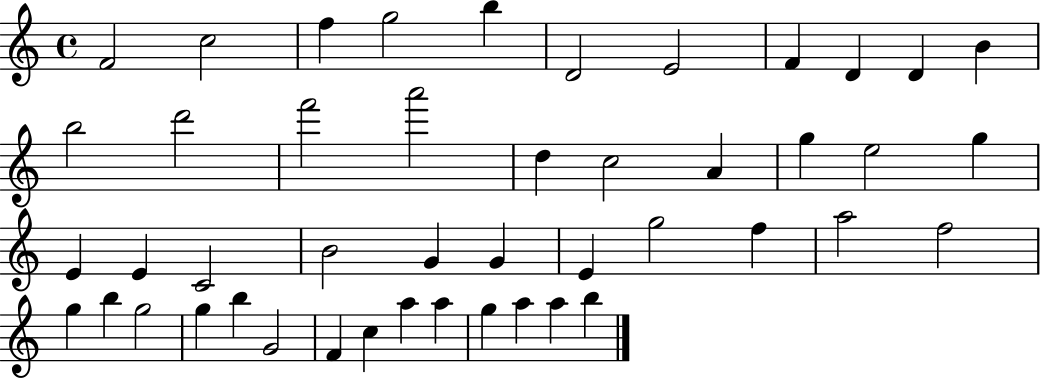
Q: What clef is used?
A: treble